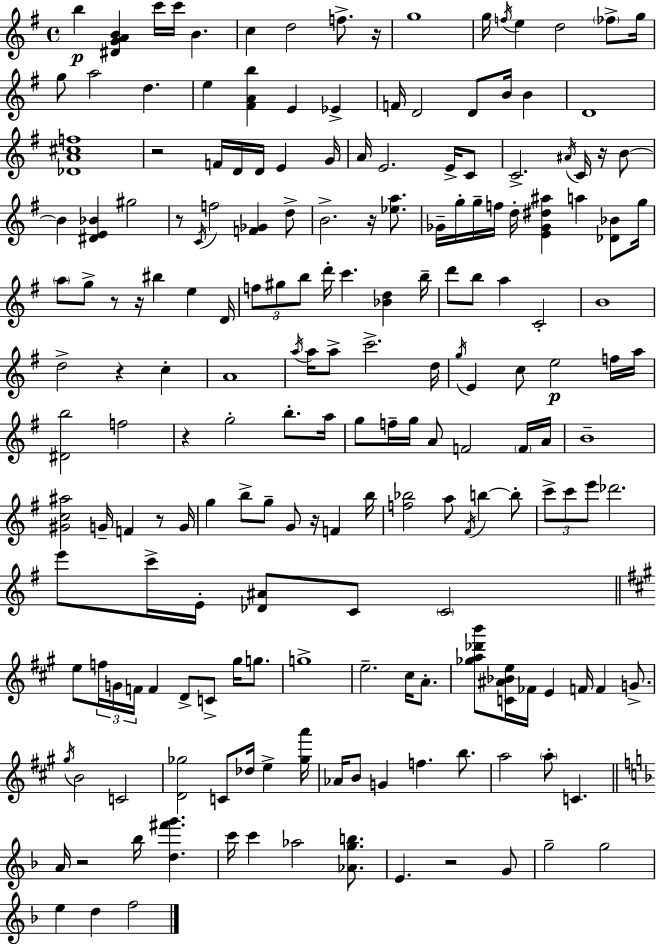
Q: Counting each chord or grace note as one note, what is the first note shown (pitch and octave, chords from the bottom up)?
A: B5